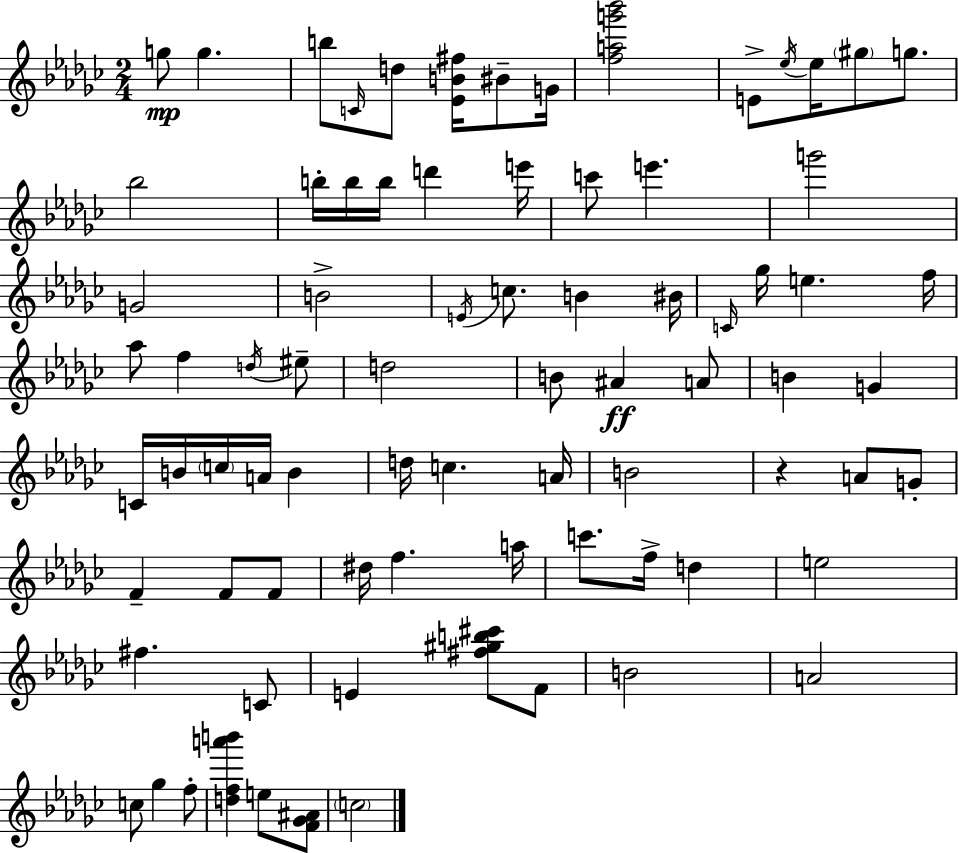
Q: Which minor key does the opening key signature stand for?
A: Eb minor